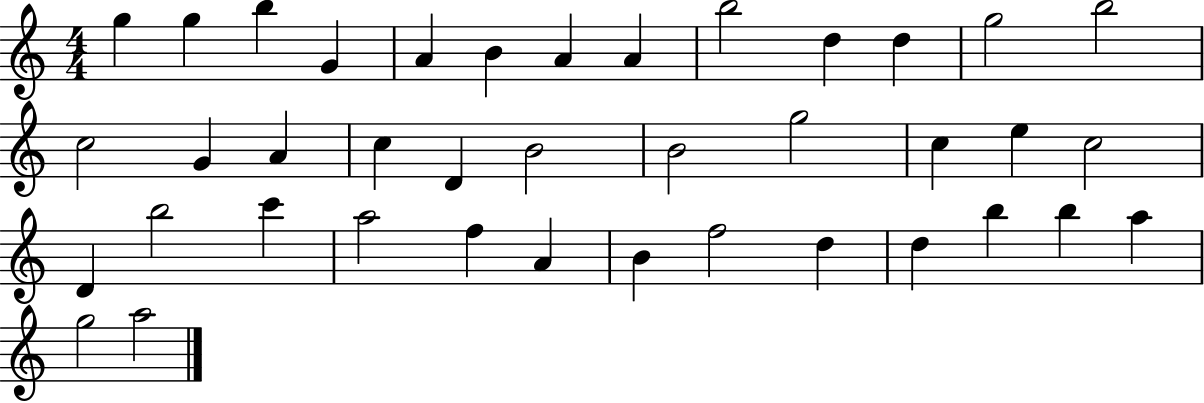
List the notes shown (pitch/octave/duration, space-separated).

G5/q G5/q B5/q G4/q A4/q B4/q A4/q A4/q B5/h D5/q D5/q G5/h B5/h C5/h G4/q A4/q C5/q D4/q B4/h B4/h G5/h C5/q E5/q C5/h D4/q B5/h C6/q A5/h F5/q A4/q B4/q F5/h D5/q D5/q B5/q B5/q A5/q G5/h A5/h